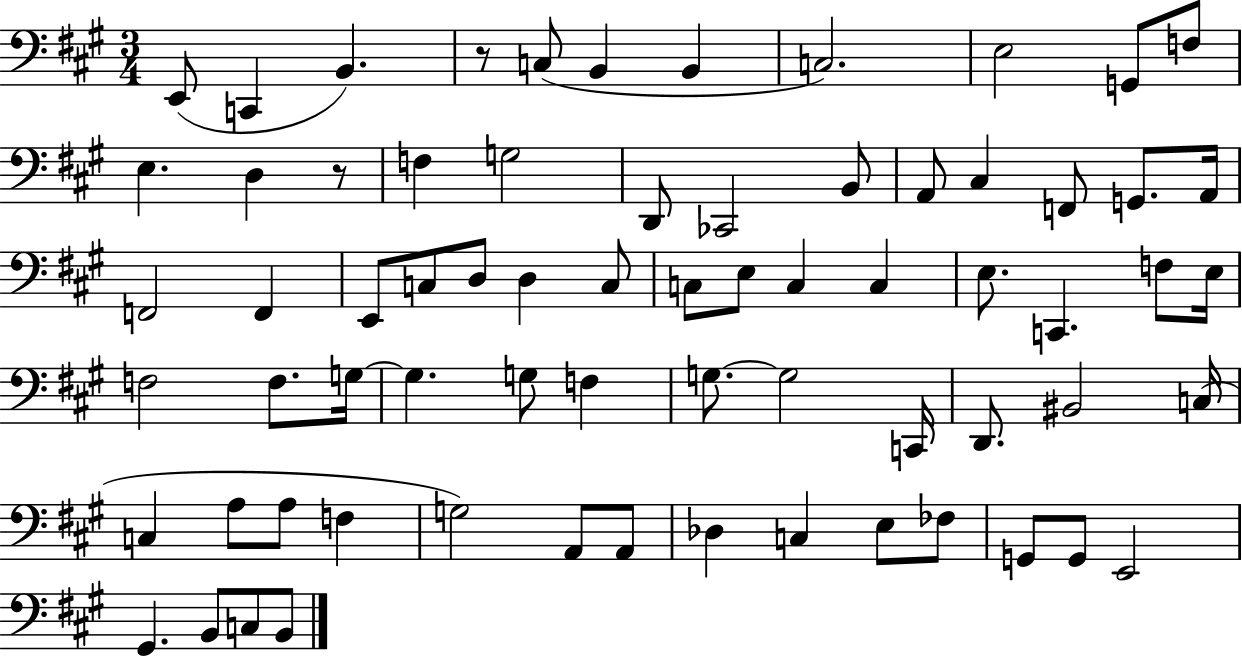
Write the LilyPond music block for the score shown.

{
  \clef bass
  \numericTimeSignature
  \time 3/4
  \key a \major
  e,8( c,4 b,4.) | r8 c8( b,4 b,4 | c2.) | e2 g,8 f8 | \break e4. d4 r8 | f4 g2 | d,8 ces,2 b,8 | a,8 cis4 f,8 g,8. a,16 | \break f,2 f,4 | e,8 c8 d8 d4 c8 | c8 e8 c4 c4 | e8. c,4. f8 e16 | \break f2 f8. g16~ | g4. g8 f4 | g8.~ g2 c,16 | d,8. bis,2 c16( | \break c4 a8 a8 f4 | g2) a,8 a,8 | des4 c4 e8 fes8 | g,8 g,8 e,2 | \break gis,4. b,8 c8 b,8 | \bar "|."
}